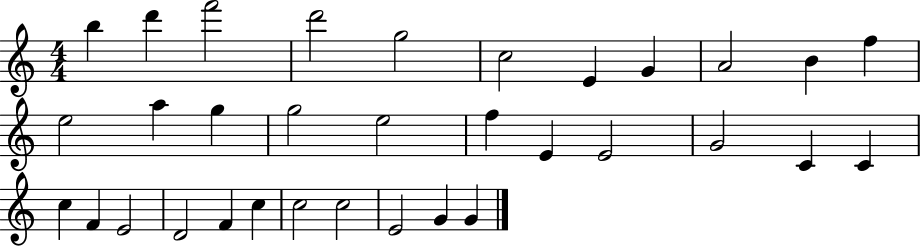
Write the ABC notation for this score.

X:1
T:
M:4/4
L:1/8
K:C
b2 d'2 f'4 | d'4 g4 | c4 E2 G2 | A4 B2 f2 |
e4 a2 g2 | g4 e4 | f2 E2 E4 | G4 C2 C2 |
c2 F2 E4 | D4 F2 c2 | c4 c4 | E4 G2 G2 |]